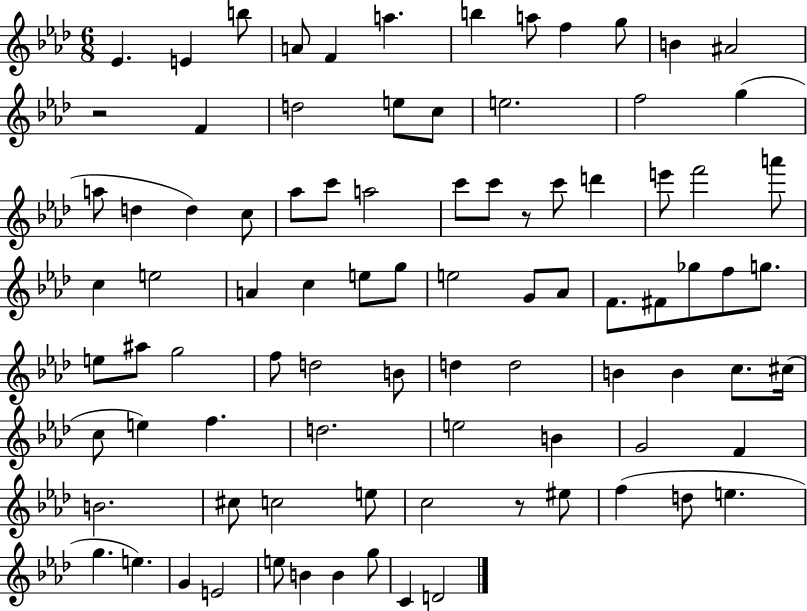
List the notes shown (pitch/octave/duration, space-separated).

Eb4/q. E4/q B5/e A4/e F4/q A5/q. B5/q A5/e F5/q G5/e B4/q A#4/h R/h F4/q D5/h E5/e C5/e E5/h. F5/h G5/q A5/e D5/q D5/q C5/e Ab5/e C6/e A5/h C6/e C6/e R/e C6/e D6/q E6/e F6/h A6/e C5/q E5/h A4/q C5/q E5/e G5/e E5/h G4/e Ab4/e F4/e. F#4/e Gb5/e F5/e G5/e. E5/e A#5/e G5/h F5/e D5/h B4/e D5/q D5/h B4/q B4/q C5/e. C#5/s C5/e E5/q F5/q. D5/h. E5/h B4/q G4/h F4/q B4/h. C#5/e C5/h E5/e C5/h R/e E#5/e F5/q D5/e E5/q. G5/q. E5/q. G4/q E4/h E5/e B4/q B4/q G5/e C4/q D4/h